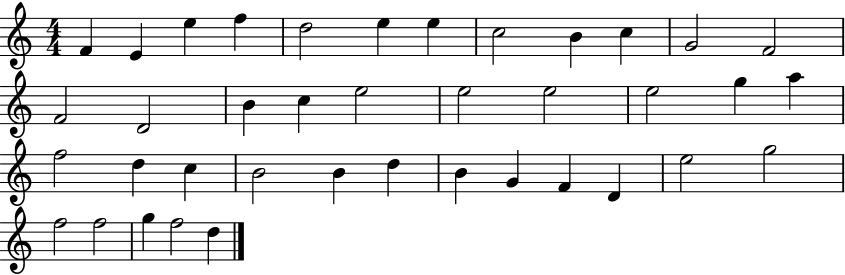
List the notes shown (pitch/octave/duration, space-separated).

F4/q E4/q E5/q F5/q D5/h E5/q E5/q C5/h B4/q C5/q G4/h F4/h F4/h D4/h B4/q C5/q E5/h E5/h E5/h E5/h G5/q A5/q F5/h D5/q C5/q B4/h B4/q D5/q B4/q G4/q F4/q D4/q E5/h G5/h F5/h F5/h G5/q F5/h D5/q